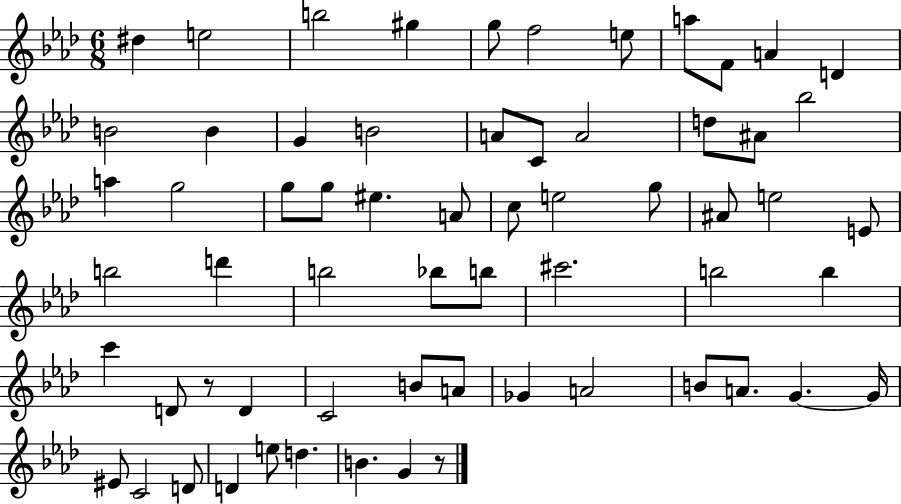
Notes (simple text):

D#5/q E5/h B5/h G#5/q G5/e F5/h E5/e A5/e F4/e A4/q D4/q B4/h B4/q G4/q B4/h A4/e C4/e A4/h D5/e A#4/e Bb5/h A5/q G5/h G5/e G5/e E#5/q. A4/e C5/e E5/h G5/e A#4/e E5/h E4/e B5/h D6/q B5/h Bb5/e B5/e C#6/h. B5/h B5/q C6/q D4/e R/e D4/q C4/h B4/e A4/e Gb4/q A4/h B4/e A4/e. G4/q. G4/s E#4/e C4/h D4/e D4/q E5/e D5/q. B4/q. G4/q R/e